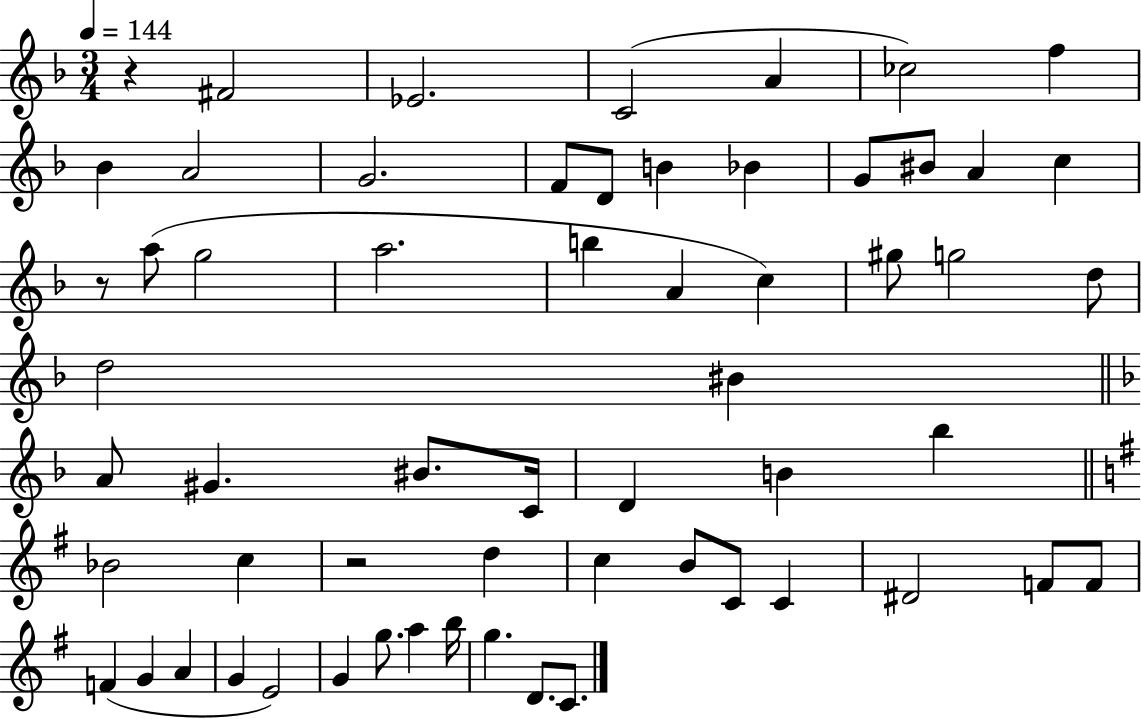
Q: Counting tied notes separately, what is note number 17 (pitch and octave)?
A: C5